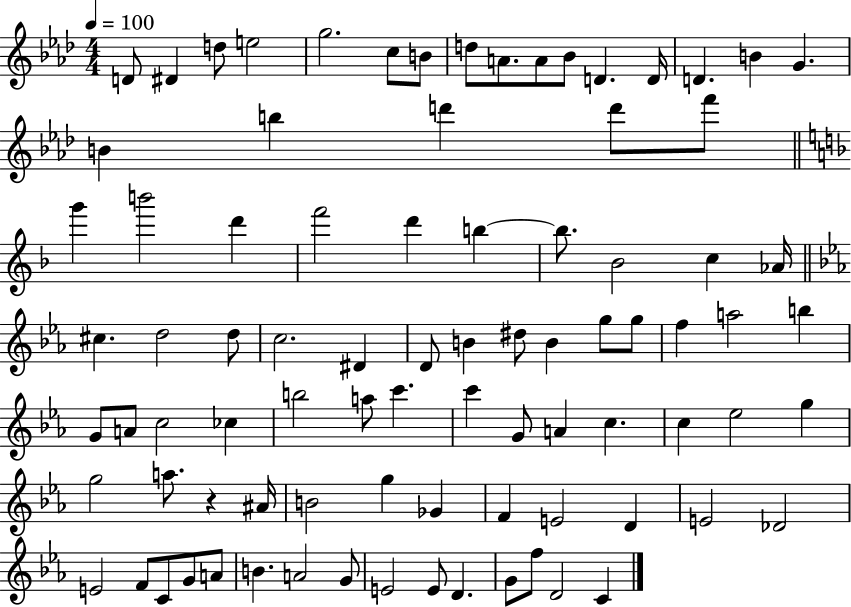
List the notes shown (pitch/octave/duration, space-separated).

D4/e D#4/q D5/e E5/h G5/h. C5/e B4/e D5/e A4/e. A4/e Bb4/e D4/q. D4/s D4/q. B4/q G4/q. B4/q B5/q D6/q D6/e F6/e G6/q B6/h D6/q F6/h D6/q B5/q B5/e. Bb4/h C5/q Ab4/s C#5/q. D5/h D5/e C5/h. D#4/q D4/e B4/q D#5/e B4/q G5/e G5/e F5/q A5/h B5/q G4/e A4/e C5/h Cb5/q B5/h A5/e C6/q. C6/q G4/e A4/q C5/q. C5/q Eb5/h G5/q G5/h A5/e. R/q A#4/s B4/h G5/q Gb4/q F4/q E4/h D4/q E4/h Db4/h E4/h F4/e C4/e G4/e A4/e B4/q. A4/h G4/e E4/h E4/e D4/q. G4/e F5/e D4/h C4/q